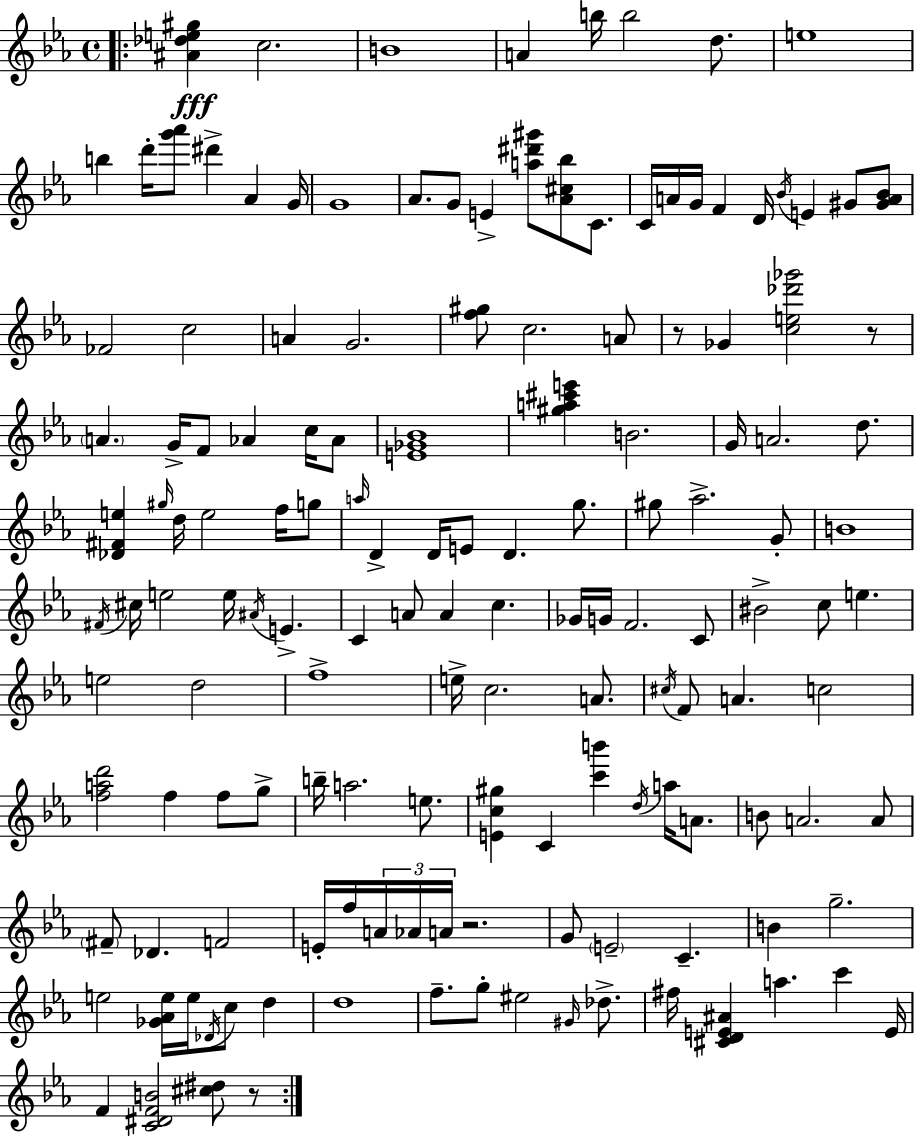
[A#4,Db5,E5,G#5]/q C5/h. B4/w A4/q B5/s B5/h D5/e. E5/w B5/q D6/s [G6,Ab6]/e D#6/q Ab4/q G4/s G4/w Ab4/e. G4/e E4/q [A5,D#6,G#6]/e [Ab4,C#5,Bb5]/e C4/e. C4/s A4/s G4/s F4/q D4/s {Bb4/s} E4/q G#4/e [G#4,A4,Bb4]/e Fb4/h C5/h A4/q G4/h. [F5,G#5]/e C5/h. A4/e R/e Gb4/q [C5,E5,Db6,Gb6]/h R/e A4/q. G4/s F4/e Ab4/q C5/s Ab4/e [E4,Gb4,Bb4]/w [G#5,A5,C#6,E6]/q B4/h. G4/s A4/h. D5/e. [Db4,F#4,E5]/q {G#5/s} D5/s E5/h F5/s G5/e {A5/s} D4/q D4/s E4/e D4/q. G5/e. G#5/e Ab5/h. G4/e B4/w {F#4/s} C#5/s E5/h E5/s {A#4/s} E4/q. C4/q A4/e A4/q C5/q. Gb4/s G4/s F4/h. C4/e B#4/h C5/e E5/q. E5/h D5/h F5/w E5/s C5/h. A4/e. {C#5/s} F4/e A4/q. C5/h [F5,A5,D6]/h F5/q F5/e G5/e B5/s A5/h. E5/e. [E4,C5,G#5]/q C4/q [C6,B6]/q {D5/s} A5/s A4/e. B4/e A4/h. A4/e F#4/e Db4/q. F4/h E4/s F5/s 3(A4/s Ab4/s A4/s) R/h. G4/e E4/h C4/q. B4/q G5/h. E5/h [Gb4,Ab4,E5]/s E5/s {Db4/s} C5/e D5/q D5/w F5/e. G5/e E#5/h {G#4/s} Db5/e. F#5/s [C#4,D4,E4,A#4]/q A5/q. C6/q E4/s F4/q [C4,D#4,F4,B4]/h [C#5,D#5]/e R/e